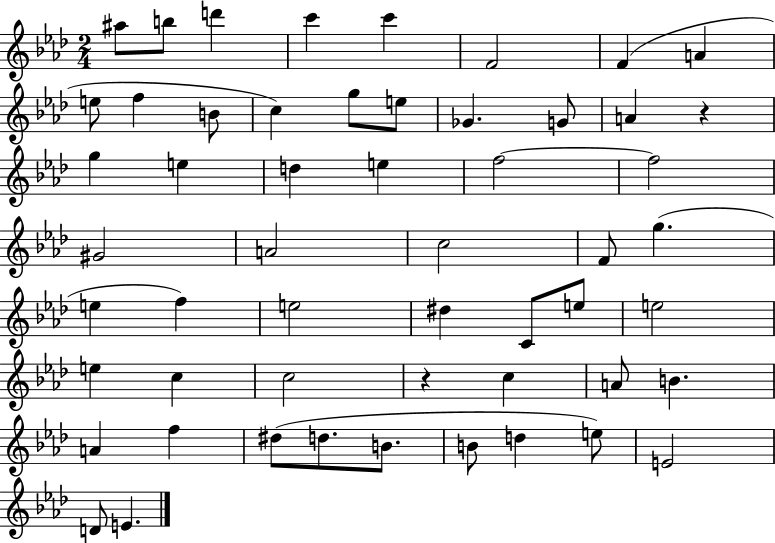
{
  \clef treble
  \numericTimeSignature
  \time 2/4
  \key aes \major
  ais''8 b''8 d'''4 | c'''4 c'''4 | f'2 | f'4( a'4 | \break e''8 f''4 b'8 | c''4) g''8 e''8 | ges'4. g'8 | a'4 r4 | \break g''4 e''4 | d''4 e''4 | f''2~ | f''2 | \break gis'2 | a'2 | c''2 | f'8 g''4.( | \break e''4 f''4) | e''2 | dis''4 c'8 e''8 | e''2 | \break e''4 c''4 | c''2 | r4 c''4 | a'8 b'4. | \break a'4 f''4 | dis''8( d''8. b'8. | b'8 d''4 e''8) | e'2 | \break d'8 e'4. | \bar "|."
}